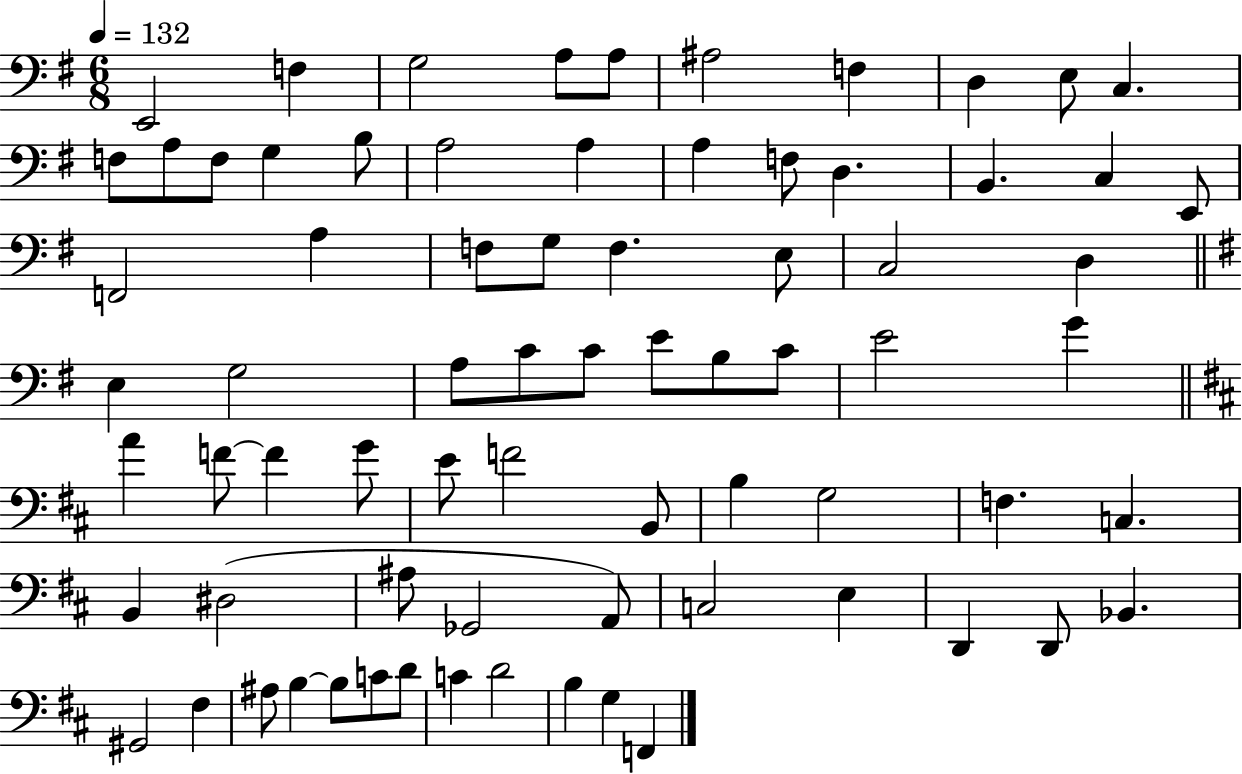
E2/h F3/q G3/h A3/e A3/e A#3/h F3/q D3/q E3/e C3/q. F3/e A3/e F3/e G3/q B3/e A3/h A3/q A3/q F3/e D3/q. B2/q. C3/q E2/e F2/h A3/q F3/e G3/e F3/q. E3/e C3/h D3/q E3/q G3/h A3/e C4/e C4/e E4/e B3/e C4/e E4/h G4/q A4/q F4/e F4/q G4/e E4/e F4/h B2/e B3/q G3/h F3/q. C3/q. B2/q D#3/h A#3/e Gb2/h A2/e C3/h E3/q D2/q D2/e Bb2/q. G#2/h F#3/q A#3/e B3/q B3/e C4/e D4/e C4/q D4/h B3/q G3/q F2/q